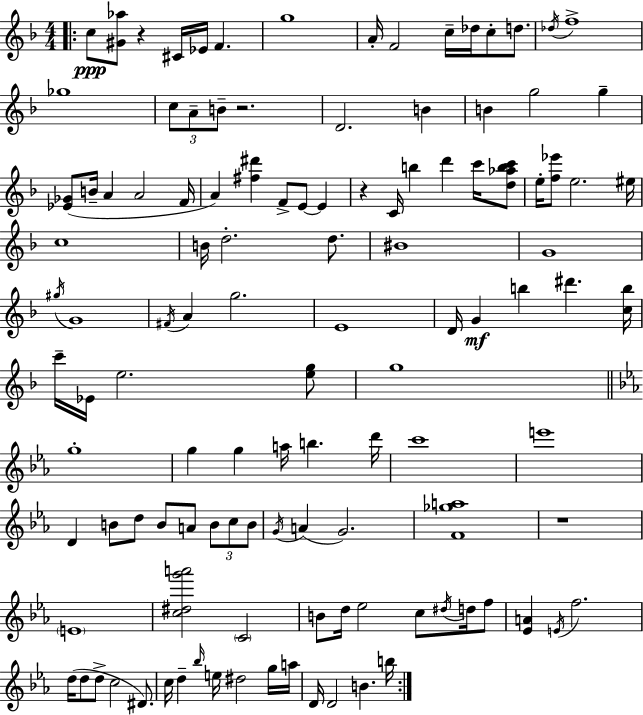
C5/e [G#4,Ab5]/e R/q C#4/s Eb4/s F4/q. G5/w A4/s F4/h C5/s Db5/s C5/e D5/e. {Db5/s} F5/w Gb5/w 3(C5/e A4/e B4/e) R/h. D4/h. B4/q B4/q G5/h G5/q [Eb4,Gb4]/e B4/s A4/q A4/h F4/s A4/q [F#5,D#6]/q F4/e E4/e E4/q R/q C4/s B5/q D6/q C6/s [D5,Ab5,B5,C6]/e E5/s [F5,Eb6]/e E5/h. E#5/s C5/w B4/s D5/h. D5/e. B#4/w G4/w {G#5/s} G4/w {F#4/s} A4/q G5/h. E4/w D4/s G4/q B5/q D#6/q. [C5,B5]/s C6/s Eb4/s E5/h. [E5,G5]/e G5/w G5/w G5/q G5/q A5/s B5/q. D6/s C6/w E6/w D4/q B4/e D5/e B4/e A4/e 3(B4/e C5/e B4/e) {G4/s} A4/q G4/h. [F4,Gb5,A5]/w R/w E4/w [C5,D#5,G6,A6]/h C4/h B4/e D5/s Eb5/h C5/e {D#5/s} D5/s F5/e [Eb4,A4]/q {E4/s} F5/h. D5/s D5/e D5/e C5/h D#4/e. C5/s D5/q {Bb5/s} E5/s D#5/h G5/s A5/s D4/s D4/h B4/q. B5/s